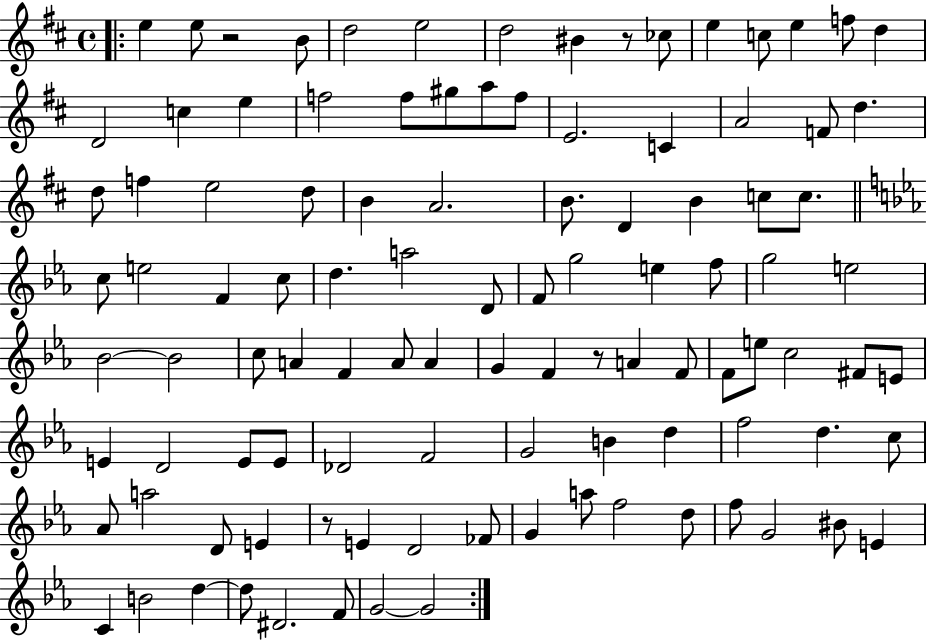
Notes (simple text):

E5/q E5/e R/h B4/e D5/h E5/h D5/h B#4/q R/e Cb5/e E5/q C5/e E5/q F5/e D5/q D4/h C5/q E5/q F5/h F5/e G#5/e A5/e F5/e E4/h. C4/q A4/h F4/e D5/q. D5/e F5/q E5/h D5/e B4/q A4/h. B4/e. D4/q B4/q C5/e C5/e. C5/e E5/h F4/q C5/e D5/q. A5/h D4/e F4/e G5/h E5/q F5/e G5/h E5/h Bb4/h Bb4/h C5/e A4/q F4/q A4/e A4/q G4/q F4/q R/e A4/q F4/e F4/e E5/e C5/h F#4/e E4/e E4/q D4/h E4/e E4/e Db4/h F4/h G4/h B4/q D5/q F5/h D5/q. C5/e Ab4/e A5/h D4/e E4/q R/e E4/q D4/h Fb4/e G4/q A5/e F5/h D5/e F5/e G4/h B#4/e E4/q C4/q B4/h D5/q D5/e D#4/h. F4/e G4/h G4/h